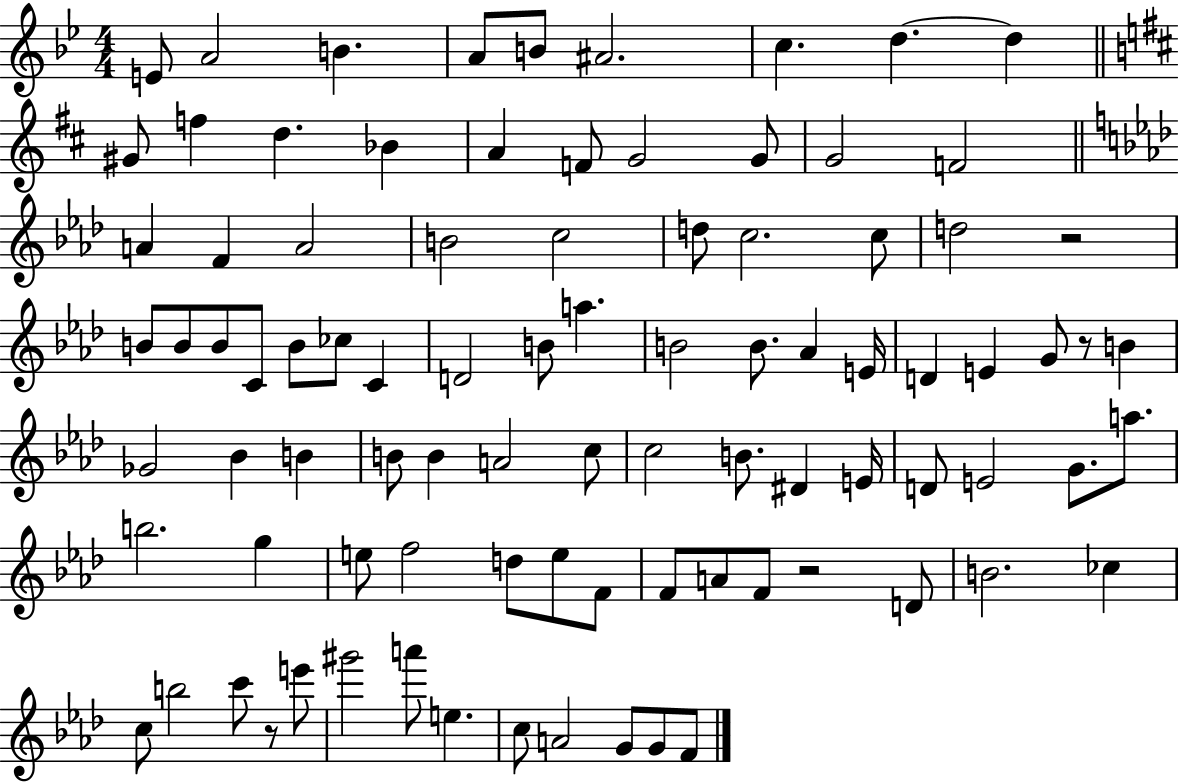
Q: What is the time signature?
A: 4/4